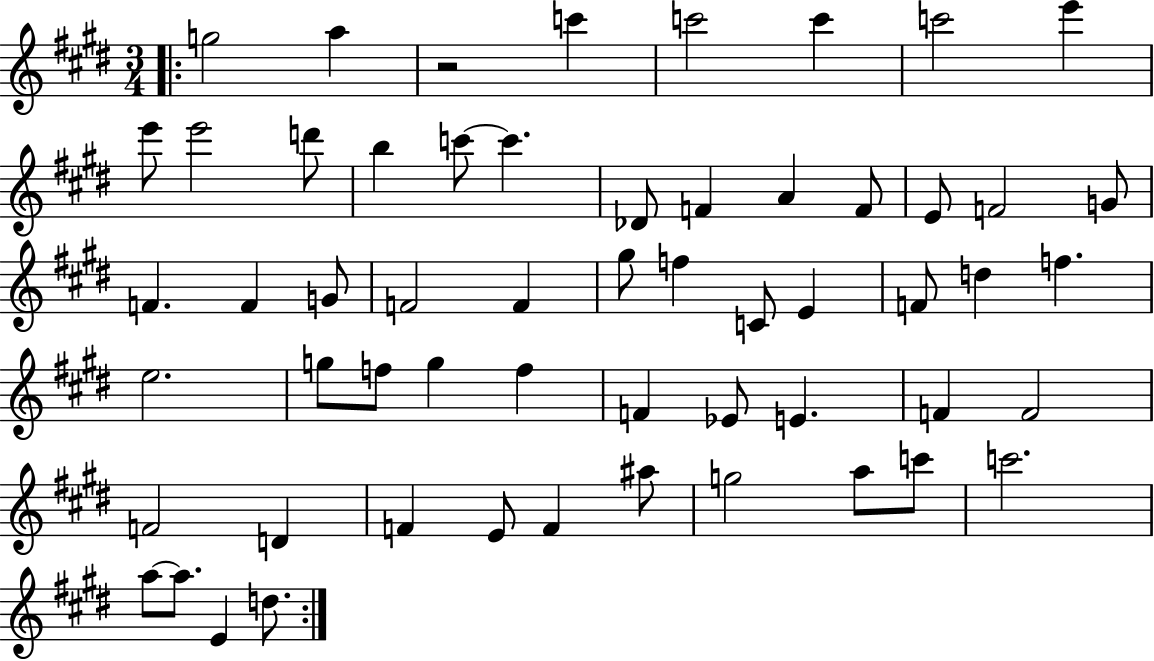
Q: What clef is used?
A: treble